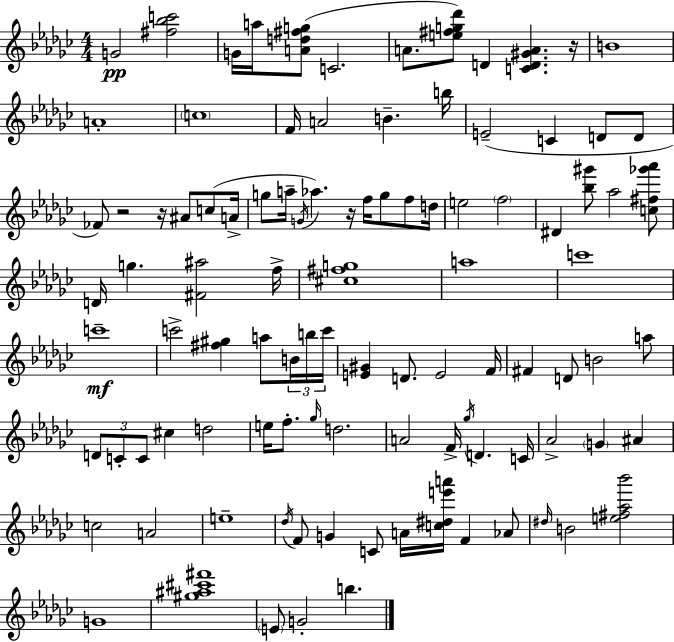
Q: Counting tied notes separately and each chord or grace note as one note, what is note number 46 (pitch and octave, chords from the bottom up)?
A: C6